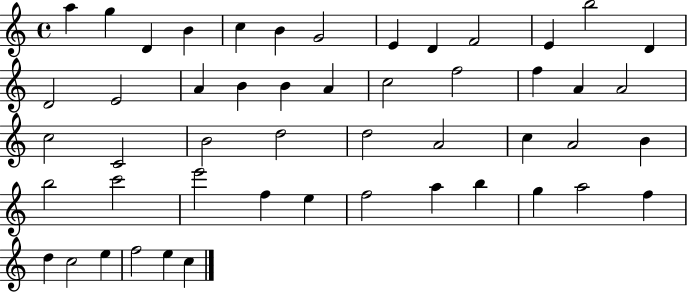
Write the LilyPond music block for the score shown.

{
  \clef treble
  \time 4/4
  \defaultTimeSignature
  \key c \major
  a''4 g''4 d'4 b'4 | c''4 b'4 g'2 | e'4 d'4 f'2 | e'4 b''2 d'4 | \break d'2 e'2 | a'4 b'4 b'4 a'4 | c''2 f''2 | f''4 a'4 a'2 | \break c''2 c'2 | b'2 d''2 | d''2 a'2 | c''4 a'2 b'4 | \break b''2 c'''2 | e'''2 f''4 e''4 | f''2 a''4 b''4 | g''4 a''2 f''4 | \break d''4 c''2 e''4 | f''2 e''4 c''4 | \bar "|."
}